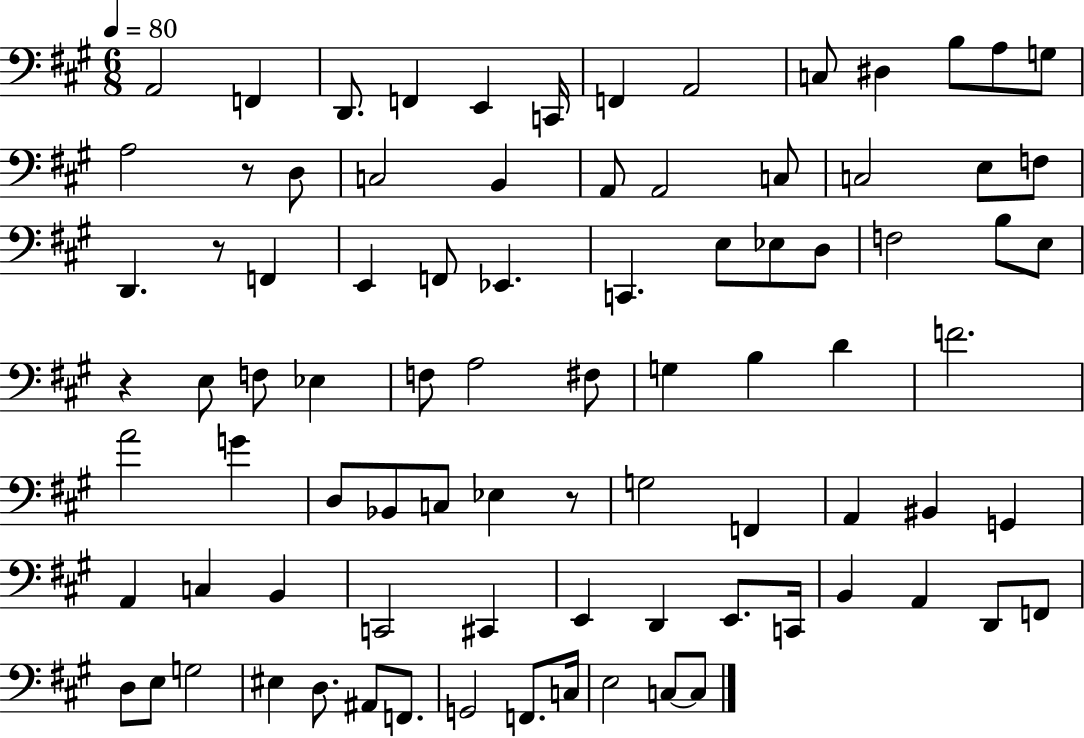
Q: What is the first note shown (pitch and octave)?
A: A2